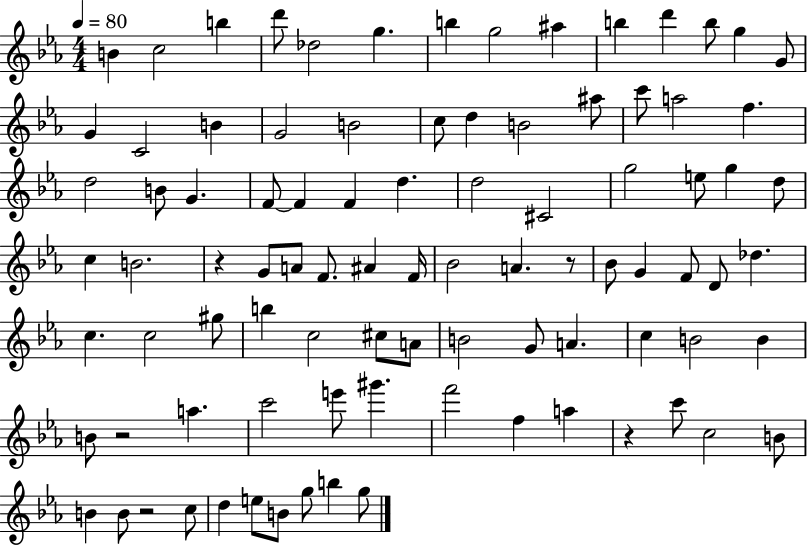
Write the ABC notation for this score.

X:1
T:
M:4/4
L:1/8
Q:1/4=80
K:Eb
=B2 c4 =b2 | d' _d4 g3 | =b2 g4 ^a2 | =b2 d'2 =b g2 G |
G2 C4 =B2 | G4 =B4 | c d2 =B4 ^a | c' =a4 f3 |
d4 =B G3 | F- F2 F2 d3 | d4 ^C4 | g4 =e g2 d |
c2 =B6 | z2 G =A F3/2 ^A2 F/2 | B4 =A3 z | B G2 F D _d3 |
c3 c4 ^g | =b2 c4 ^c =A | =B4 G =A3 | c2 =B4 =B2 |
=B z4 =a3 | c'4 =e' ^g'3 | f'4 f2 =a2 | z2 c' c4 =B |
=B2 =B z4 c | d2 =e =B g =b2 g |]